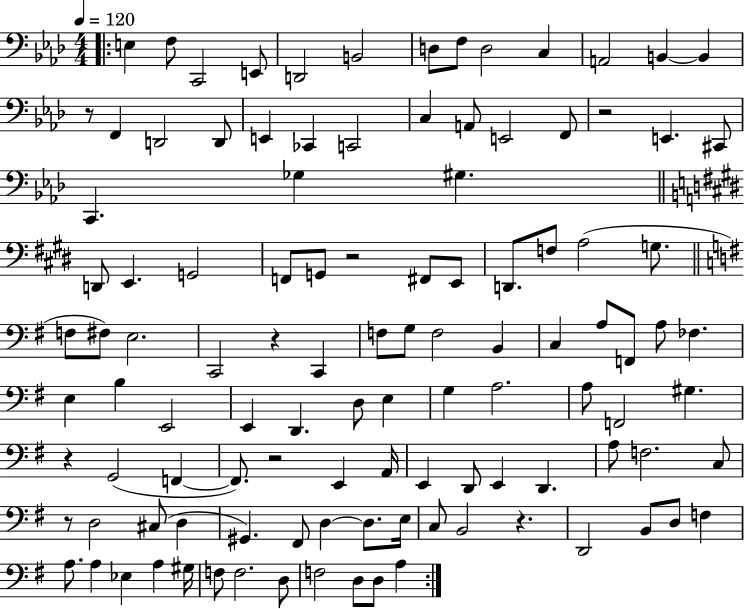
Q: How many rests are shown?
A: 8